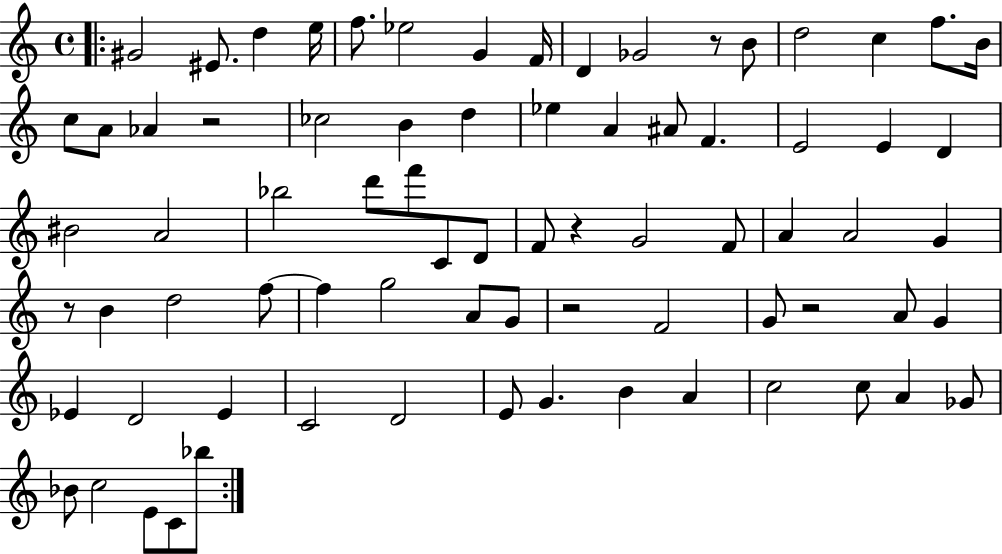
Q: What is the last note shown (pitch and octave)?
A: Bb5